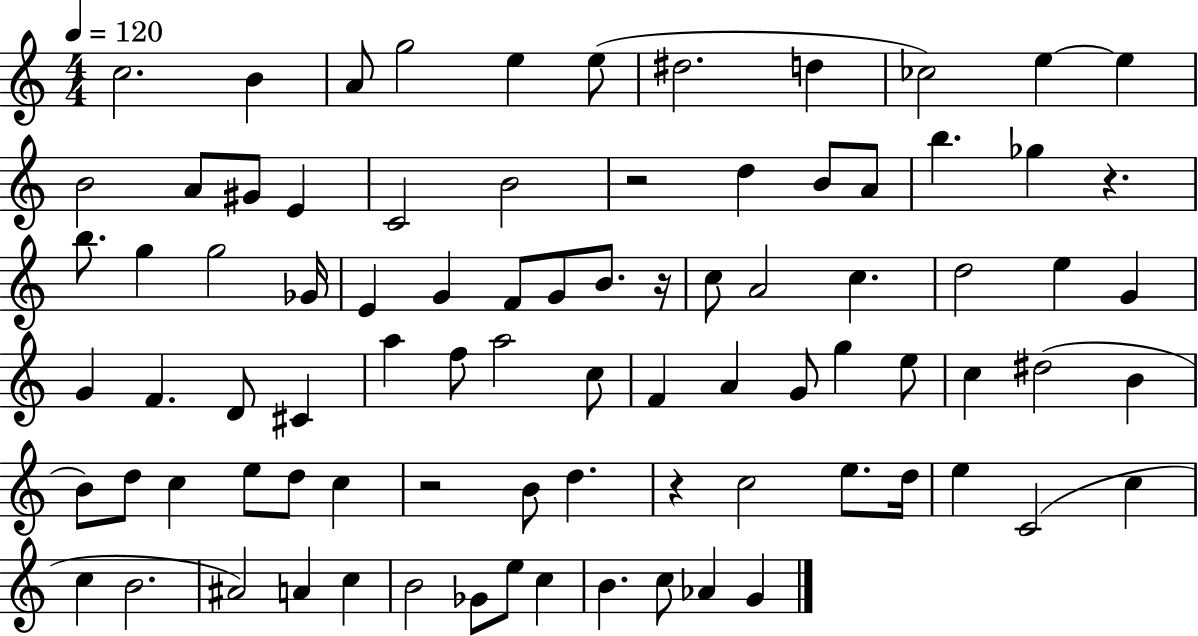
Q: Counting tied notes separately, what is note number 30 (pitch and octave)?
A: G4